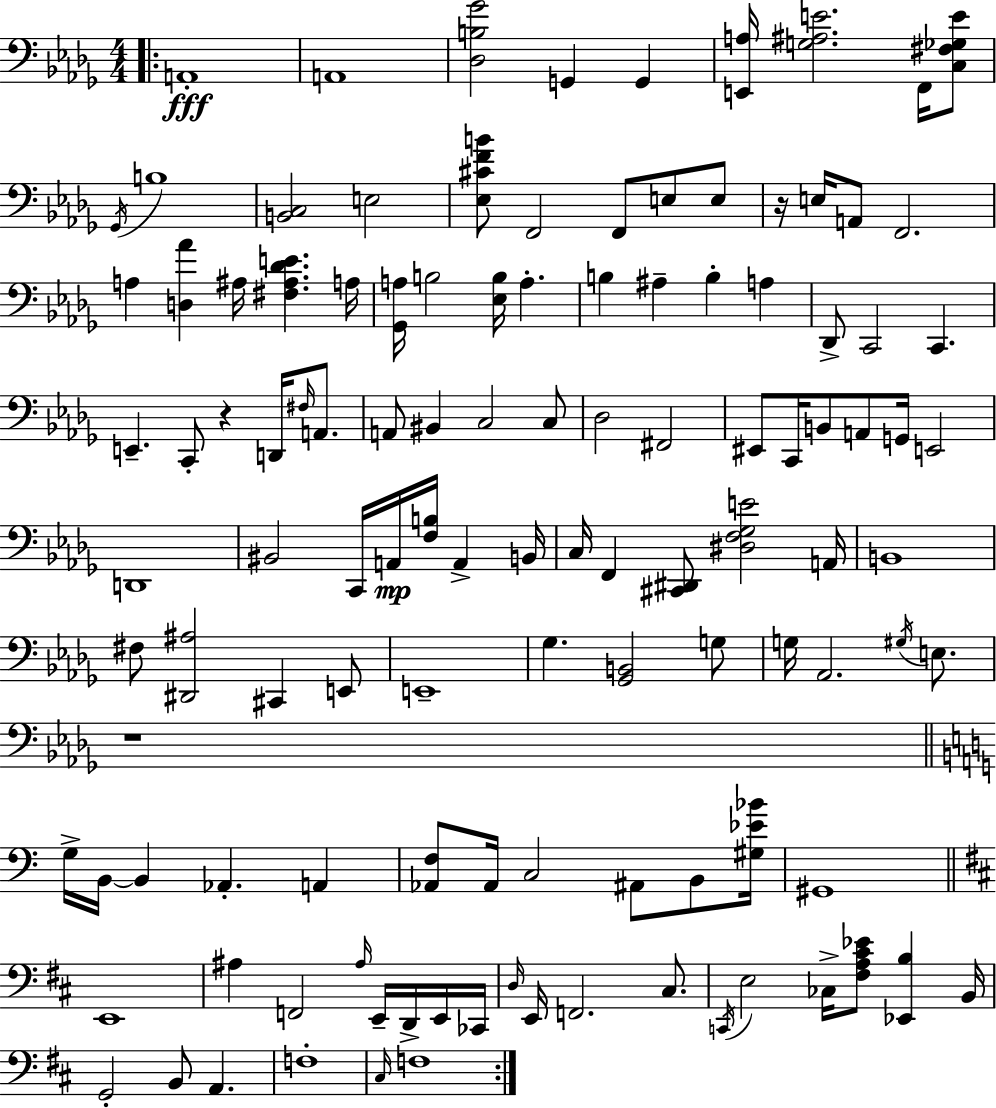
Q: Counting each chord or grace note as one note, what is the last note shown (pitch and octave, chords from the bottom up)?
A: F3